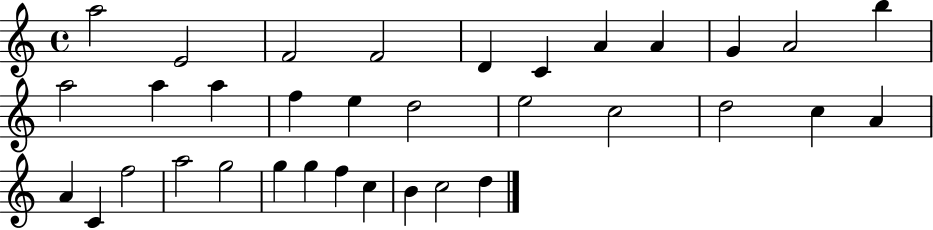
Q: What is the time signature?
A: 4/4